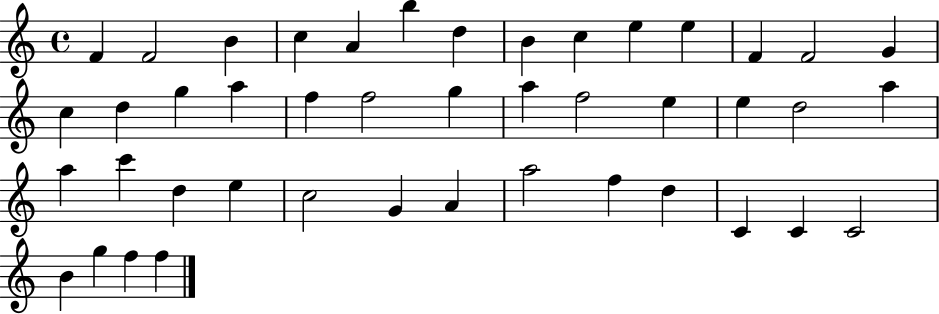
X:1
T:
M:C
L:1/8
K:C
F2 F4 B2 | c2 A2 b2 d2 | B2 c2 e2 e2 | F2 F4 G2 |
c2 d2 g2 a2 | f2 f4 g2 | a2 f4 e2 | e2 d4 a2 |
a2 c'2 d2 e2 | c4 G2 A2 | a4 f2 d2 | C2 C2 C4 |
B2 g2 f2 f2 |]